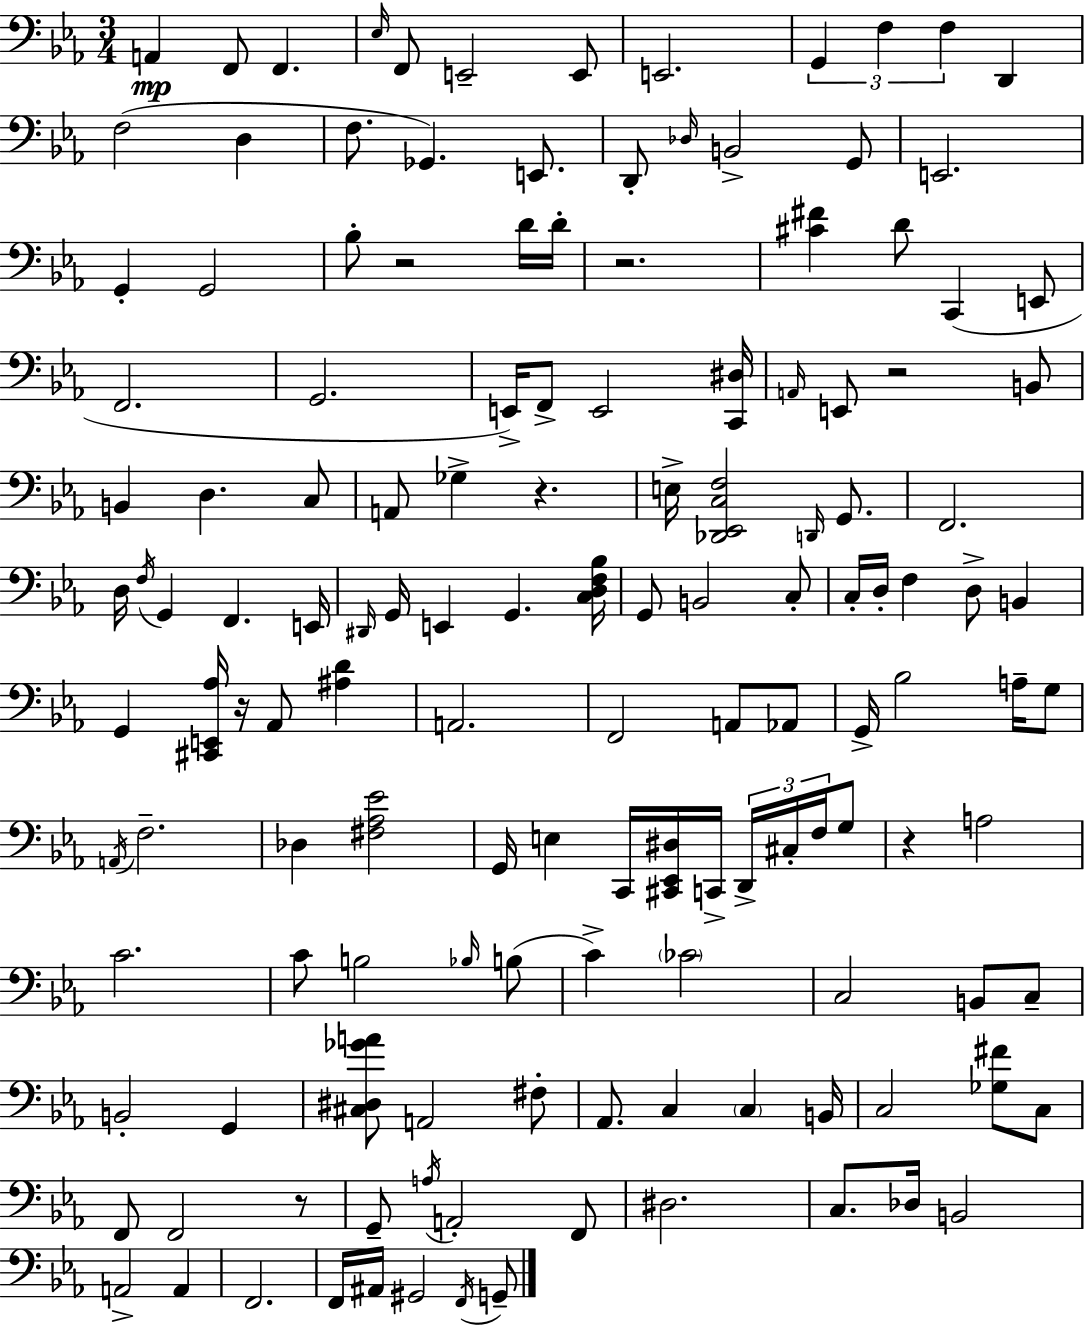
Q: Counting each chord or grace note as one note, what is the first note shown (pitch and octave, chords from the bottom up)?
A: A2